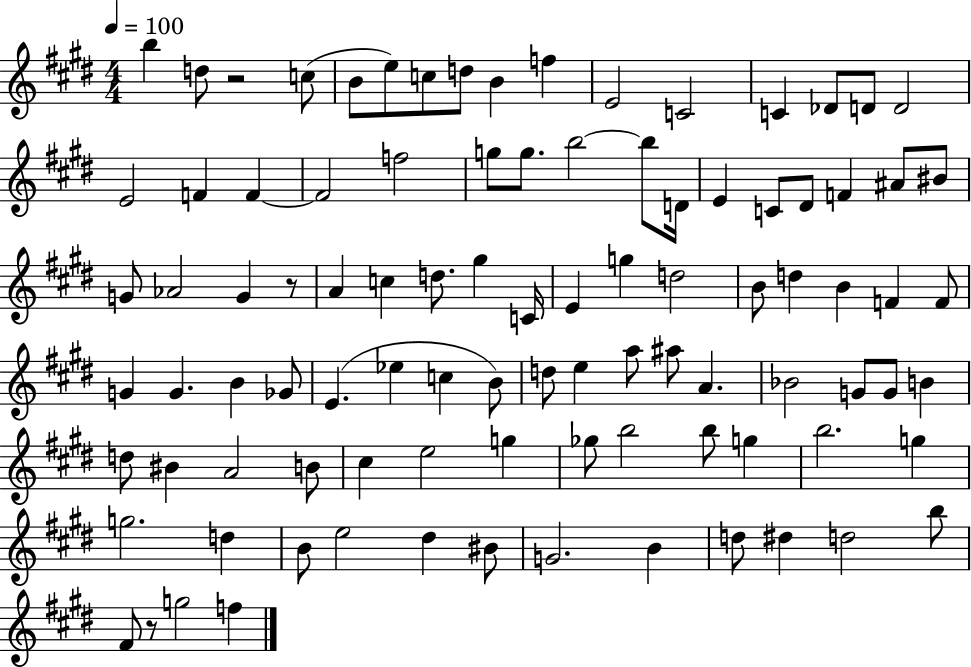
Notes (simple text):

B5/q D5/e R/h C5/e B4/e E5/e C5/e D5/e B4/q F5/q E4/h C4/h C4/q Db4/e D4/e D4/h E4/h F4/q F4/q F4/h F5/h G5/e G5/e. B5/h B5/e D4/s E4/q C4/e D#4/e F4/q A#4/e B#4/e G4/e Ab4/h G4/q R/e A4/q C5/q D5/e. G#5/q C4/s E4/q G5/q D5/h B4/e D5/q B4/q F4/q F4/e G4/q G4/q. B4/q Gb4/e E4/q. Eb5/q C5/q B4/e D5/e E5/q A5/e A#5/e A4/q. Bb4/h G4/e G4/e B4/q D5/e B#4/q A4/h B4/e C#5/q E5/h G5/q Gb5/e B5/h B5/e G5/q B5/h. G5/q G5/h. D5/q B4/e E5/h D#5/q B#4/e G4/h. B4/q D5/e D#5/q D5/h B5/e F#4/e R/e G5/h F5/q